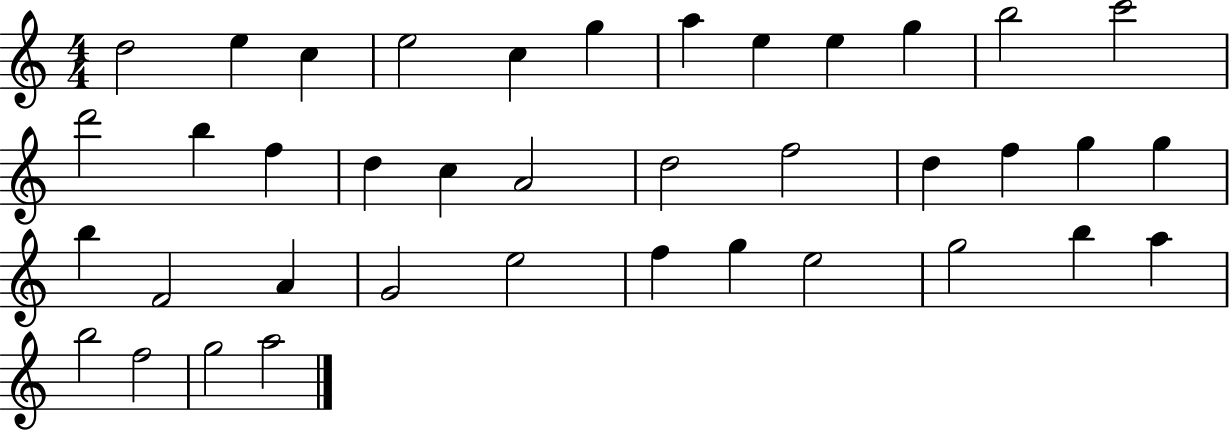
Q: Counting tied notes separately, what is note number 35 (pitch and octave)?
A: A5